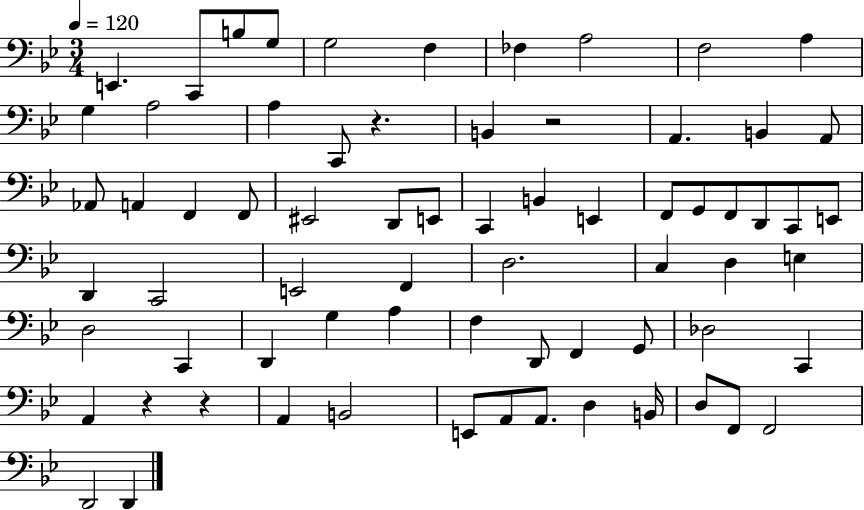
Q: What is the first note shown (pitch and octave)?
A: E2